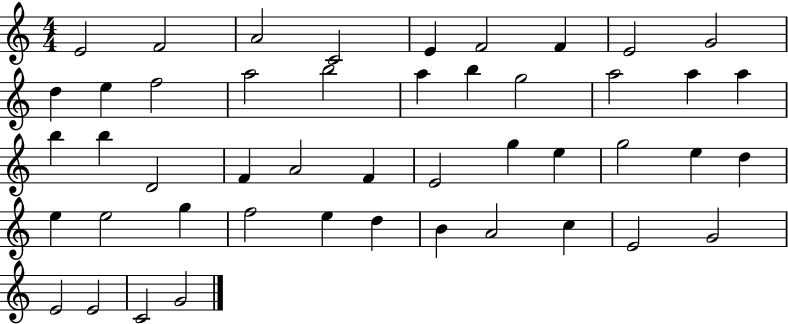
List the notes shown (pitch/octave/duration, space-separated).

E4/h F4/h A4/h C4/h E4/q F4/h F4/q E4/h G4/h D5/q E5/q F5/h A5/h B5/h A5/q B5/q G5/h A5/h A5/q A5/q B5/q B5/q D4/h F4/q A4/h F4/q E4/h G5/q E5/q G5/h E5/q D5/q E5/q E5/h G5/q F5/h E5/q D5/q B4/q A4/h C5/q E4/h G4/h E4/h E4/h C4/h G4/h